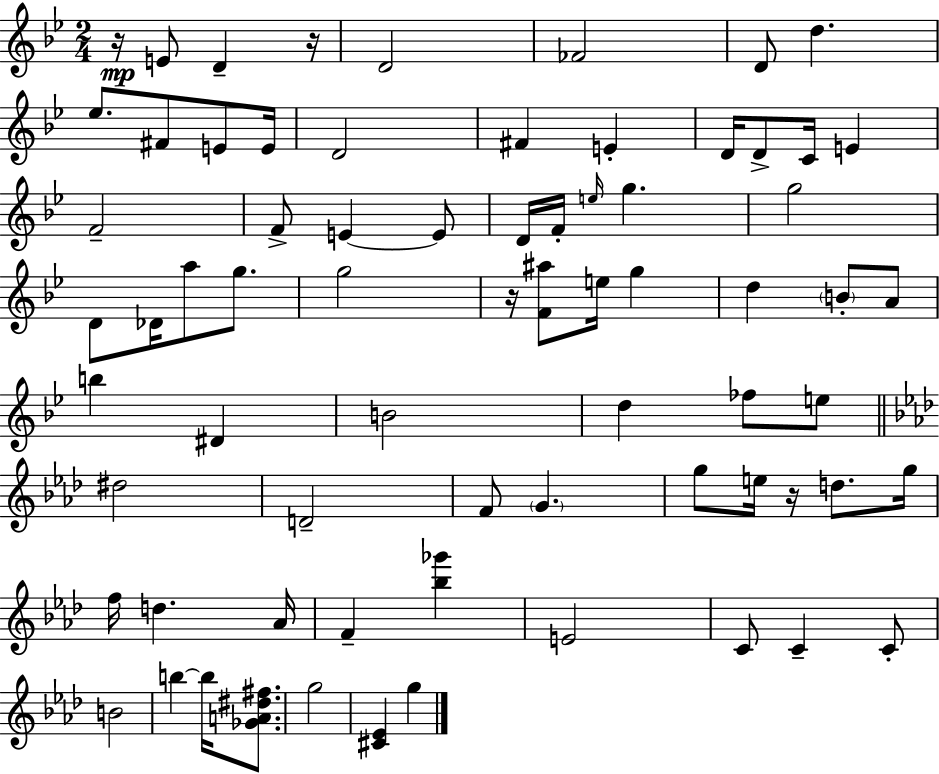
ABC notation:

X:1
T:
M:2/4
L:1/8
K:Bb
!mp!z/2 =E !tenuto!D2 z/2 | D4 | _F4 | D d3 |
e3/2 ^F =E =E/2 | D4 | ^F2 .=E2 | D/2 !accent!D C/2 =E2 |
!tenuto!F4 | !accent!F =E2- =E | D/2 .F/2 {=e/2} g3 | g4 |
D _D/2 a g3/2 | g4 | z/2 [F^a] =e/2 g2 | d2 .=B A |
=b2 ^D2 | =B4 | d2 _f =e ||
K:Fm
^d4 | !tenuto!=D4 | F G3 | g =e/2 z/2 =d3/2 g/2 |
f/2 =d3 A/2 | !tenuto!F2 [b_g']2 | =E4 | C !tenuto!C2 .C |
=B4 | =b2- =b/2 [_G=A^d^f]3/2 | g4 | [^CE]2 g2 |]